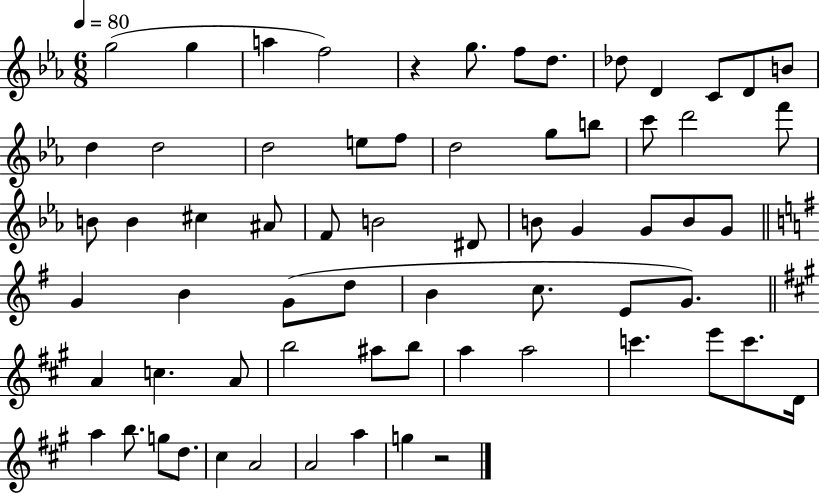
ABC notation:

X:1
T:
M:6/8
L:1/8
Q:1/4=80
K:Eb
(g4 g2 | =a2 f4) | z2 g3/2 f d3/2 | _d =D2 C =D =B |
d2 d4 | d4 =e f | d4 g =b | c' d'4 f' |
=B =B2 ^c2 ^A | F =B4 ^D | =B G2 G =B G ||
K:G
G2 B2 (G d | B2 c3/2 E G3/2) ||
K:A
A2 =c3 A | b4 ^a b | a2 a4 | =c'3 e' =c'3/2 D/2 |
a2 b3/2 =g d3/2 | c2 A4 | A4 a2 | =g2 z4 |]